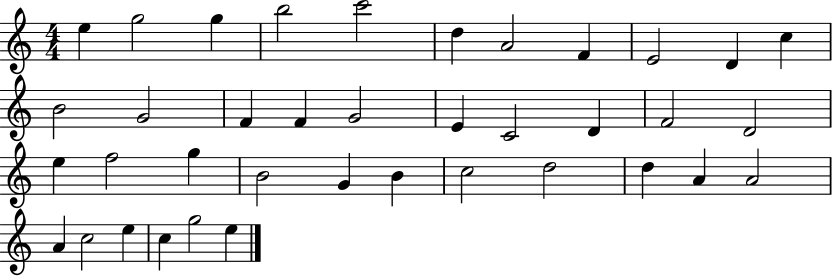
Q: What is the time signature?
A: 4/4